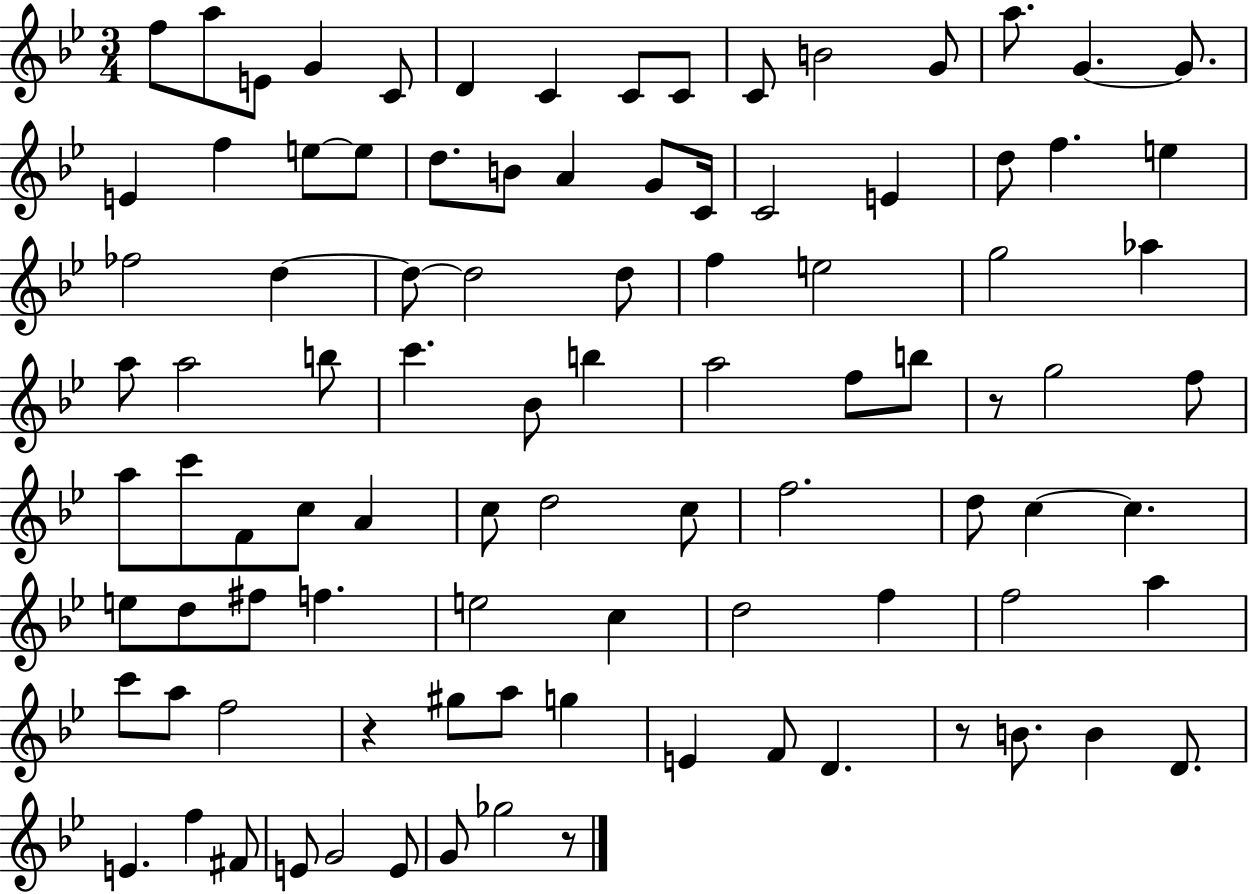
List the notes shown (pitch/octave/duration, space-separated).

F5/e A5/e E4/e G4/q C4/e D4/q C4/q C4/e C4/e C4/e B4/h G4/e A5/e. G4/q. G4/e. E4/q F5/q E5/e E5/e D5/e. B4/e A4/q G4/e C4/s C4/h E4/q D5/e F5/q. E5/q Fb5/h D5/q D5/e D5/h D5/e F5/q E5/h G5/h Ab5/q A5/e A5/h B5/e C6/q. Bb4/e B5/q A5/h F5/e B5/e R/e G5/h F5/e A5/e C6/e F4/e C5/e A4/q C5/e D5/h C5/e F5/h. D5/e C5/q C5/q. E5/e D5/e F#5/e F5/q. E5/h C5/q D5/h F5/q F5/h A5/q C6/e A5/e F5/h R/q G#5/e A5/e G5/q E4/q F4/e D4/q. R/e B4/e. B4/q D4/e. E4/q. F5/q F#4/e E4/e G4/h E4/e G4/e Gb5/h R/e